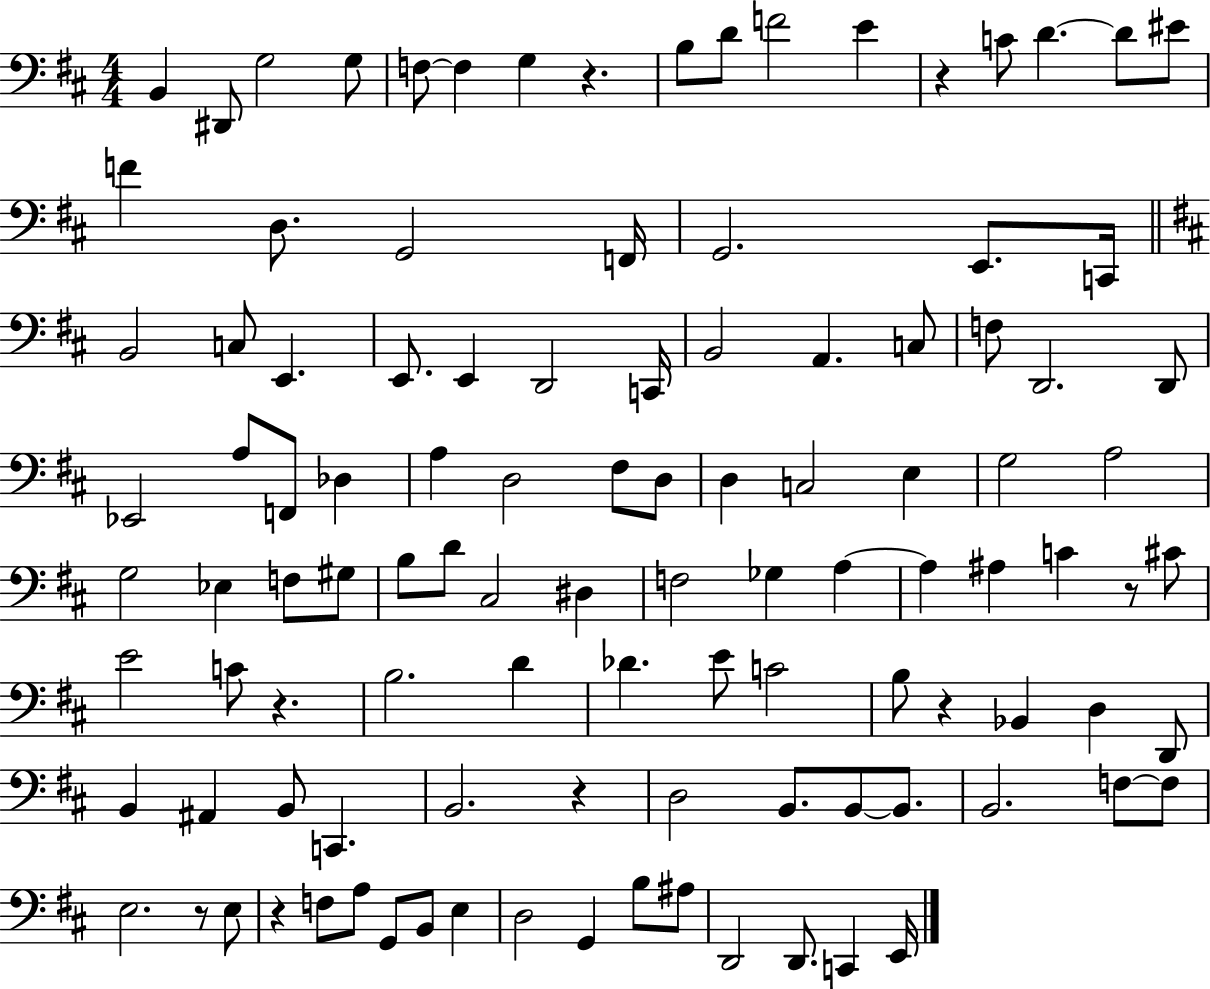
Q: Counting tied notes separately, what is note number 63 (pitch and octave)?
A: C#4